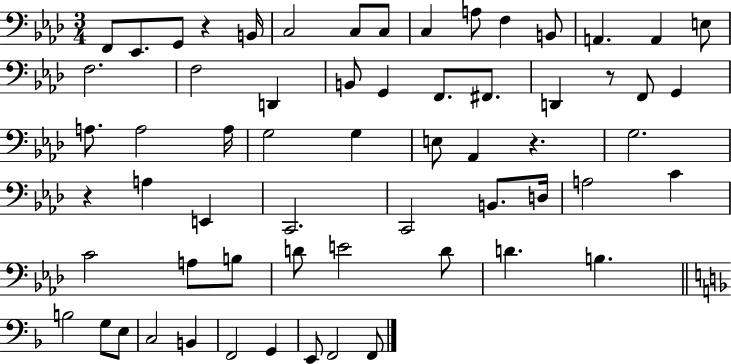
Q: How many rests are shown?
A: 4